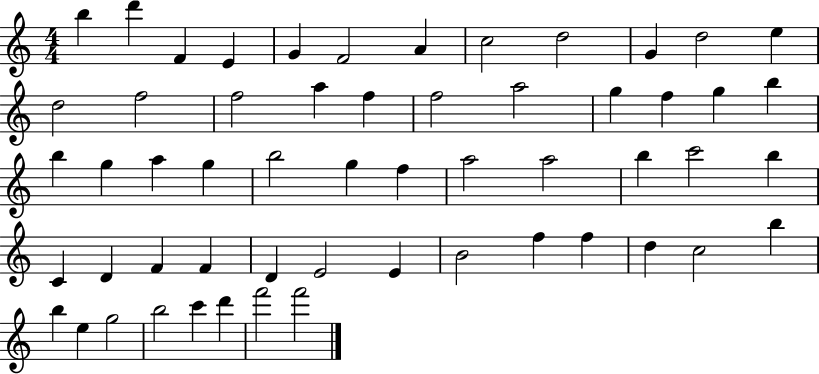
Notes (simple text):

B5/q D6/q F4/q E4/q G4/q F4/h A4/q C5/h D5/h G4/q D5/h E5/q D5/h F5/h F5/h A5/q F5/q F5/h A5/h G5/q F5/q G5/q B5/q B5/q G5/q A5/q G5/q B5/h G5/q F5/q A5/h A5/h B5/q C6/h B5/q C4/q D4/q F4/q F4/q D4/q E4/h E4/q B4/h F5/q F5/q D5/q C5/h B5/q B5/q E5/q G5/h B5/h C6/q D6/q F6/h F6/h